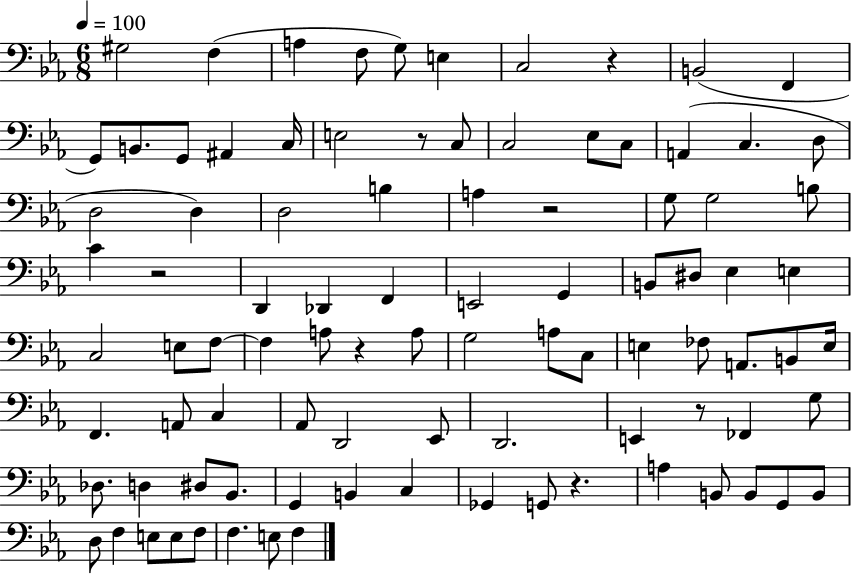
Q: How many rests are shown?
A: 7